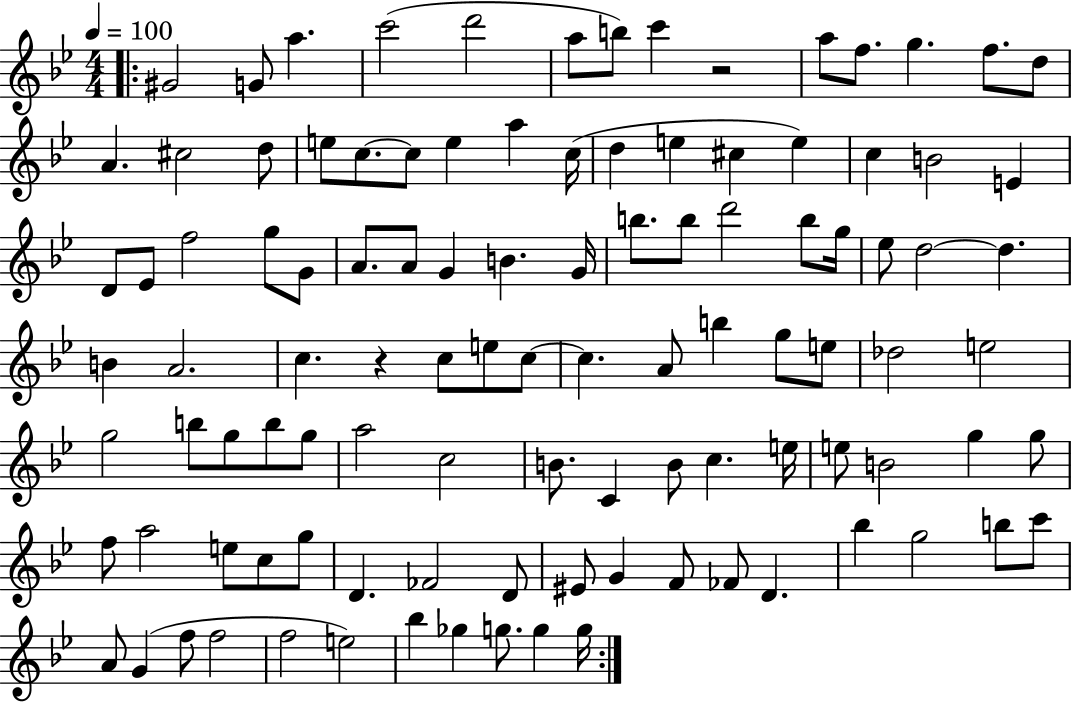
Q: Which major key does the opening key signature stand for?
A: Bb major